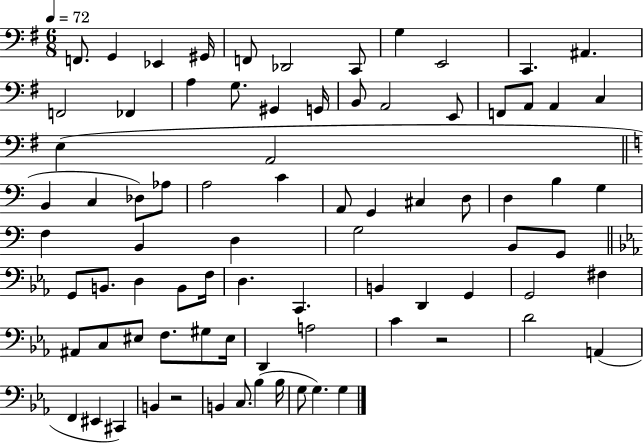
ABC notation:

X:1
T:
M:6/8
L:1/8
Q:1/4=72
K:G clef=bass
=F,,3/2 G,,2 _E,,2 ^G,,/2 | =F,, _D,,4 C,, | G,2 E,,4 | C,,3 ^A,,3 |
=F,,4 _F,,2 | A,2 G,3/2 ^G,,2 =G,,/2 | B,, A,,4 E,, | =F,, A,, A,,2 C,2 |
(E,2 A,,4 ||
K:C clef=bass
B,,2 C,2 _D,) _A, | A,4 C2 | A,, G,,2 ^C,2 D, | D,2 B,2 G,2 |
F,2 B,,2 D,2 | G,4 B,, G,, ||
K:Cm clef=bass
G,, =B,,3/2 D,2 =B,, F,/2 | D,3 C,,3 | =B,,2 D,,2 G,,2 | G,,4 ^F,2 |
^A,, C, ^E, F,3/2 ^G, ^E,/2 | D,,2 =A,4 | C2 z4 | D4 (=A,,2 |
F,,2 ^E,,2 ^C,,2) | =B,,2 z4 | =B,,2 C,3/2 (_B,2 _B,/2 | G, G,3) G,2 |]